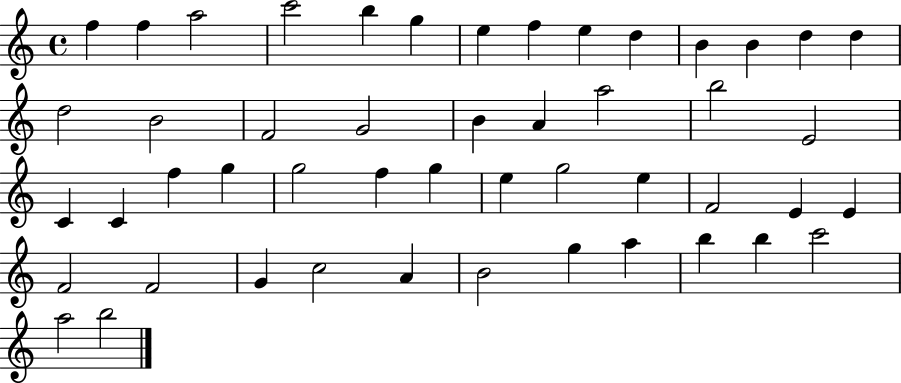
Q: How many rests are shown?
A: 0